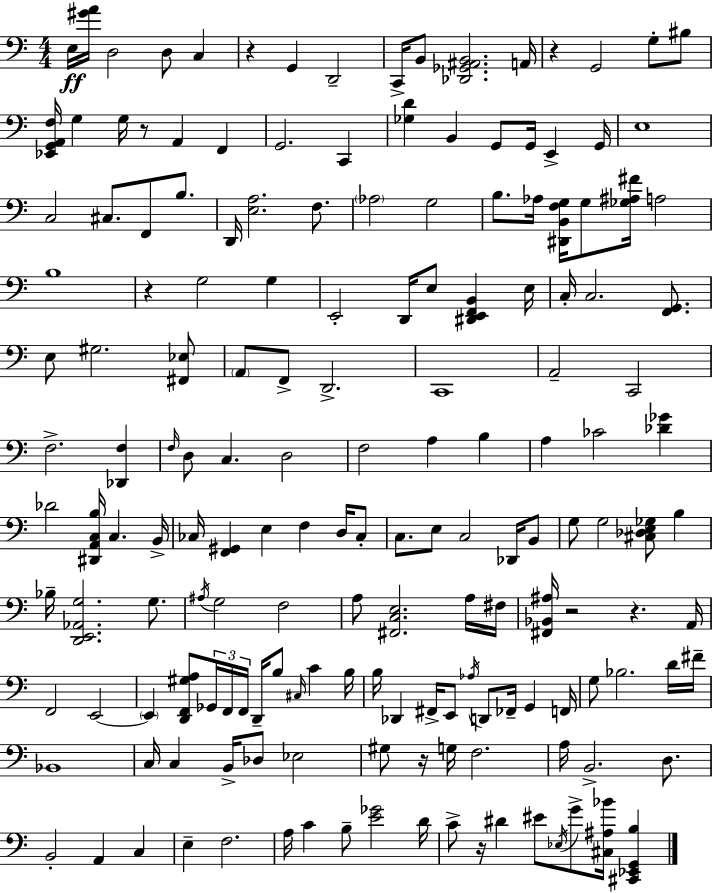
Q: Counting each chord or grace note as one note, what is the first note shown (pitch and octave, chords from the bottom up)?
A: E3